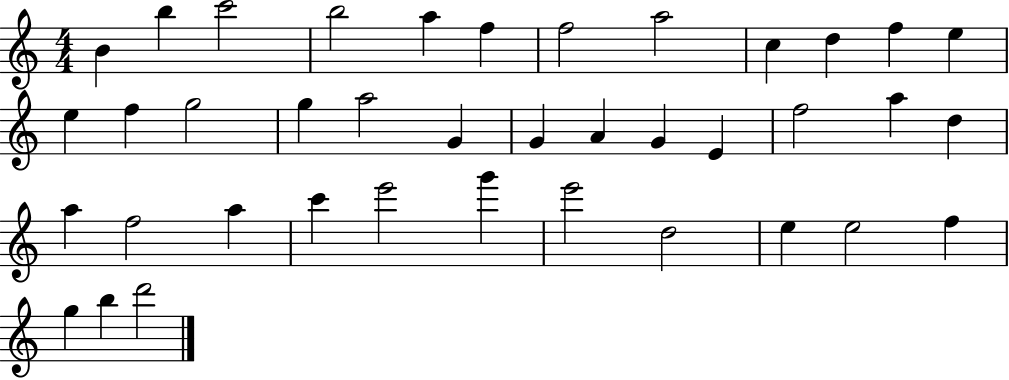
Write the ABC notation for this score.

X:1
T:
M:4/4
L:1/8
K:C
B2 b2 c'4 | b4 a2 f2 | f4 a4 | c2 d2 f2 e2 |
e2 f2 g4 | g2 a4 G2 | G2 A2 G2 E2 | f4 a2 d2 |
a2 f4 a2 | c'2 e'4 g'2 | e'4 d4 | e2 e4 f2 |
g2 b2 d'4 |]